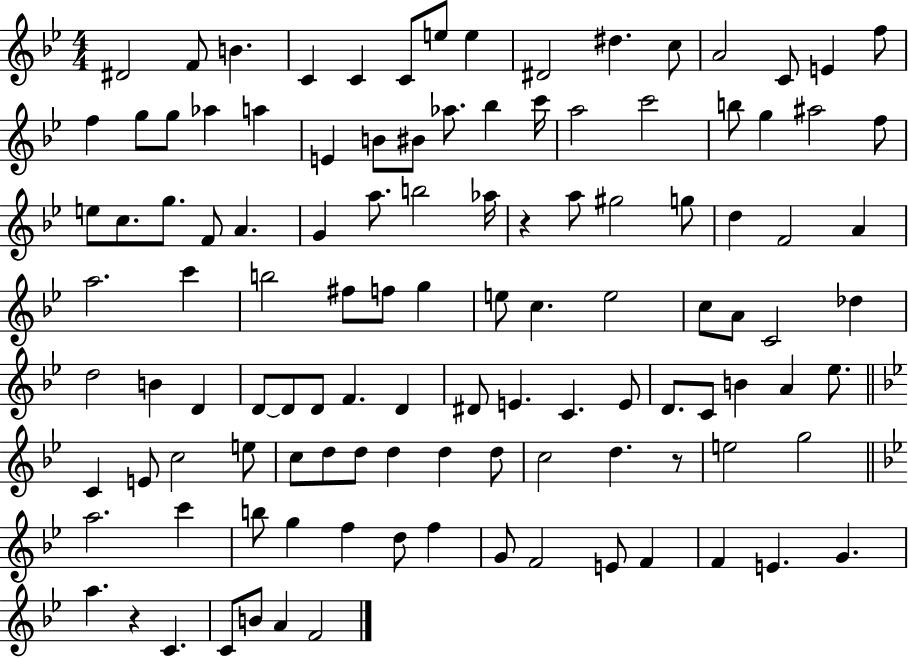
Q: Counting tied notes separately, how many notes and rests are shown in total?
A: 114